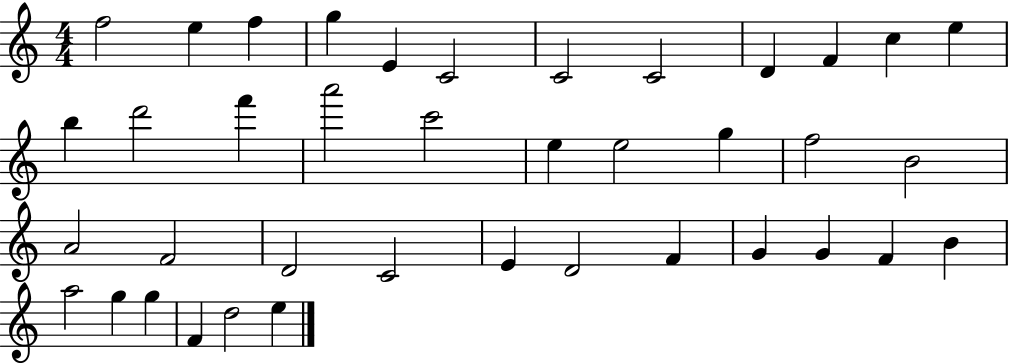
{
  \clef treble
  \numericTimeSignature
  \time 4/4
  \key c \major
  f''2 e''4 f''4 | g''4 e'4 c'2 | c'2 c'2 | d'4 f'4 c''4 e''4 | \break b''4 d'''2 f'''4 | a'''2 c'''2 | e''4 e''2 g''4 | f''2 b'2 | \break a'2 f'2 | d'2 c'2 | e'4 d'2 f'4 | g'4 g'4 f'4 b'4 | \break a''2 g''4 g''4 | f'4 d''2 e''4 | \bar "|."
}